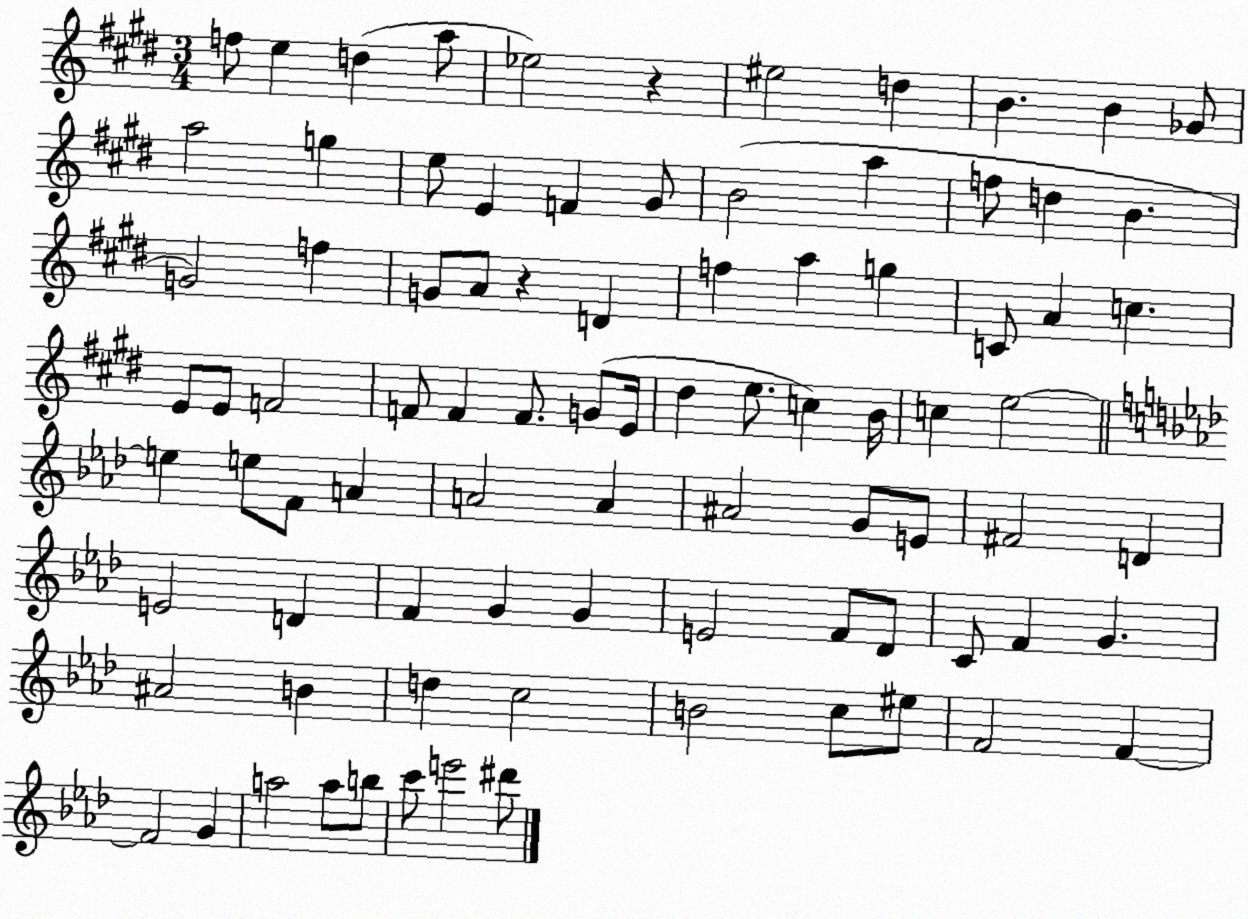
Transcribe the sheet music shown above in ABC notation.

X:1
T:
M:3/4
L:1/8
K:E
=f e2 (=d2 a | _e4) z2 | ^e4 =d2 | B3 B2 _G |
a4 =g2 | e E2 =F2 G | (B4 a2 | =f =d2 B3 |
=G4) =f2 | =G A z2 =D2 | =f2 a2 =g2 | =C A2 =c3 |
E E =F4 | =F =F2 =F3/2 (=G E/2 | d2 e3/2 =c2) B/2 | =c2 e4- ||
K:Fm
=e2 =e F =A2 | =A4 =A2 | ^A4 G =E | ^F4 =D2 |
=E4 =D2 | F2 G2 G2 | =E4 F D | C F2 G3 |
^A4 =B2 | =d2 c4 | =B4 c ^e | F4 F2- |
F4 G2 | =a4 =a =b | c' =e'4 ^d' |]